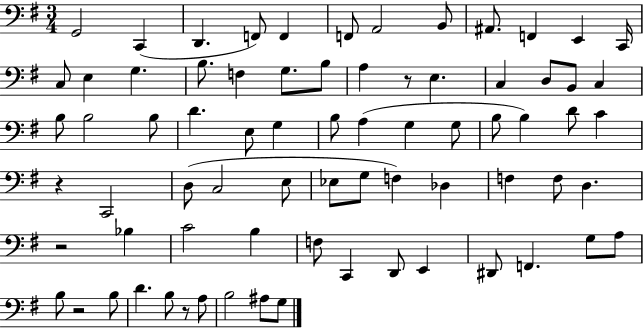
X:1
T:
M:3/4
L:1/8
K:G clef=bass
G,,4 (C,,2 | D,,3 =F,,) =F,,2 | =F,, A,,4 B,, | ^A,,3/2 =F,,2 E,,2 C,,/2 |
C, E,2 G,3 | B,3/2 =F,2 G,3/2 B, | A,2 z E,3 | C,2 D, B,, C,2 |
B, B,4 B, | D3 E, G,2 | B, (A,2 G,2 G, | B, B,2) D C2 |
z2 C,,4 | (D, C,4 E, | _E, G, =F,2) _D,2 | =F,2 =F, D,3 |
z4 _B,2 | C4 B,2 | =F, C,,2 D,, E,,2 | ^D,, =F,,3 G, A, |
B, z4 B, | D3 B, z A, | B,4 ^A, G, |]